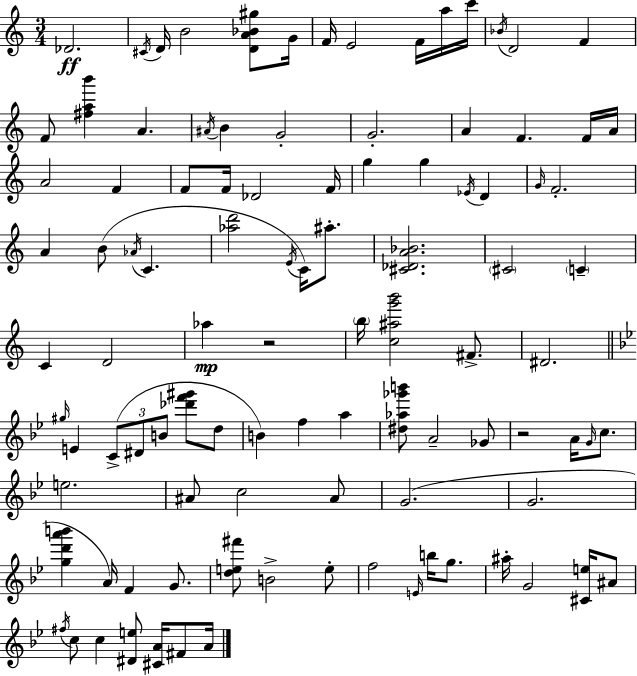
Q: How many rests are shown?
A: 2